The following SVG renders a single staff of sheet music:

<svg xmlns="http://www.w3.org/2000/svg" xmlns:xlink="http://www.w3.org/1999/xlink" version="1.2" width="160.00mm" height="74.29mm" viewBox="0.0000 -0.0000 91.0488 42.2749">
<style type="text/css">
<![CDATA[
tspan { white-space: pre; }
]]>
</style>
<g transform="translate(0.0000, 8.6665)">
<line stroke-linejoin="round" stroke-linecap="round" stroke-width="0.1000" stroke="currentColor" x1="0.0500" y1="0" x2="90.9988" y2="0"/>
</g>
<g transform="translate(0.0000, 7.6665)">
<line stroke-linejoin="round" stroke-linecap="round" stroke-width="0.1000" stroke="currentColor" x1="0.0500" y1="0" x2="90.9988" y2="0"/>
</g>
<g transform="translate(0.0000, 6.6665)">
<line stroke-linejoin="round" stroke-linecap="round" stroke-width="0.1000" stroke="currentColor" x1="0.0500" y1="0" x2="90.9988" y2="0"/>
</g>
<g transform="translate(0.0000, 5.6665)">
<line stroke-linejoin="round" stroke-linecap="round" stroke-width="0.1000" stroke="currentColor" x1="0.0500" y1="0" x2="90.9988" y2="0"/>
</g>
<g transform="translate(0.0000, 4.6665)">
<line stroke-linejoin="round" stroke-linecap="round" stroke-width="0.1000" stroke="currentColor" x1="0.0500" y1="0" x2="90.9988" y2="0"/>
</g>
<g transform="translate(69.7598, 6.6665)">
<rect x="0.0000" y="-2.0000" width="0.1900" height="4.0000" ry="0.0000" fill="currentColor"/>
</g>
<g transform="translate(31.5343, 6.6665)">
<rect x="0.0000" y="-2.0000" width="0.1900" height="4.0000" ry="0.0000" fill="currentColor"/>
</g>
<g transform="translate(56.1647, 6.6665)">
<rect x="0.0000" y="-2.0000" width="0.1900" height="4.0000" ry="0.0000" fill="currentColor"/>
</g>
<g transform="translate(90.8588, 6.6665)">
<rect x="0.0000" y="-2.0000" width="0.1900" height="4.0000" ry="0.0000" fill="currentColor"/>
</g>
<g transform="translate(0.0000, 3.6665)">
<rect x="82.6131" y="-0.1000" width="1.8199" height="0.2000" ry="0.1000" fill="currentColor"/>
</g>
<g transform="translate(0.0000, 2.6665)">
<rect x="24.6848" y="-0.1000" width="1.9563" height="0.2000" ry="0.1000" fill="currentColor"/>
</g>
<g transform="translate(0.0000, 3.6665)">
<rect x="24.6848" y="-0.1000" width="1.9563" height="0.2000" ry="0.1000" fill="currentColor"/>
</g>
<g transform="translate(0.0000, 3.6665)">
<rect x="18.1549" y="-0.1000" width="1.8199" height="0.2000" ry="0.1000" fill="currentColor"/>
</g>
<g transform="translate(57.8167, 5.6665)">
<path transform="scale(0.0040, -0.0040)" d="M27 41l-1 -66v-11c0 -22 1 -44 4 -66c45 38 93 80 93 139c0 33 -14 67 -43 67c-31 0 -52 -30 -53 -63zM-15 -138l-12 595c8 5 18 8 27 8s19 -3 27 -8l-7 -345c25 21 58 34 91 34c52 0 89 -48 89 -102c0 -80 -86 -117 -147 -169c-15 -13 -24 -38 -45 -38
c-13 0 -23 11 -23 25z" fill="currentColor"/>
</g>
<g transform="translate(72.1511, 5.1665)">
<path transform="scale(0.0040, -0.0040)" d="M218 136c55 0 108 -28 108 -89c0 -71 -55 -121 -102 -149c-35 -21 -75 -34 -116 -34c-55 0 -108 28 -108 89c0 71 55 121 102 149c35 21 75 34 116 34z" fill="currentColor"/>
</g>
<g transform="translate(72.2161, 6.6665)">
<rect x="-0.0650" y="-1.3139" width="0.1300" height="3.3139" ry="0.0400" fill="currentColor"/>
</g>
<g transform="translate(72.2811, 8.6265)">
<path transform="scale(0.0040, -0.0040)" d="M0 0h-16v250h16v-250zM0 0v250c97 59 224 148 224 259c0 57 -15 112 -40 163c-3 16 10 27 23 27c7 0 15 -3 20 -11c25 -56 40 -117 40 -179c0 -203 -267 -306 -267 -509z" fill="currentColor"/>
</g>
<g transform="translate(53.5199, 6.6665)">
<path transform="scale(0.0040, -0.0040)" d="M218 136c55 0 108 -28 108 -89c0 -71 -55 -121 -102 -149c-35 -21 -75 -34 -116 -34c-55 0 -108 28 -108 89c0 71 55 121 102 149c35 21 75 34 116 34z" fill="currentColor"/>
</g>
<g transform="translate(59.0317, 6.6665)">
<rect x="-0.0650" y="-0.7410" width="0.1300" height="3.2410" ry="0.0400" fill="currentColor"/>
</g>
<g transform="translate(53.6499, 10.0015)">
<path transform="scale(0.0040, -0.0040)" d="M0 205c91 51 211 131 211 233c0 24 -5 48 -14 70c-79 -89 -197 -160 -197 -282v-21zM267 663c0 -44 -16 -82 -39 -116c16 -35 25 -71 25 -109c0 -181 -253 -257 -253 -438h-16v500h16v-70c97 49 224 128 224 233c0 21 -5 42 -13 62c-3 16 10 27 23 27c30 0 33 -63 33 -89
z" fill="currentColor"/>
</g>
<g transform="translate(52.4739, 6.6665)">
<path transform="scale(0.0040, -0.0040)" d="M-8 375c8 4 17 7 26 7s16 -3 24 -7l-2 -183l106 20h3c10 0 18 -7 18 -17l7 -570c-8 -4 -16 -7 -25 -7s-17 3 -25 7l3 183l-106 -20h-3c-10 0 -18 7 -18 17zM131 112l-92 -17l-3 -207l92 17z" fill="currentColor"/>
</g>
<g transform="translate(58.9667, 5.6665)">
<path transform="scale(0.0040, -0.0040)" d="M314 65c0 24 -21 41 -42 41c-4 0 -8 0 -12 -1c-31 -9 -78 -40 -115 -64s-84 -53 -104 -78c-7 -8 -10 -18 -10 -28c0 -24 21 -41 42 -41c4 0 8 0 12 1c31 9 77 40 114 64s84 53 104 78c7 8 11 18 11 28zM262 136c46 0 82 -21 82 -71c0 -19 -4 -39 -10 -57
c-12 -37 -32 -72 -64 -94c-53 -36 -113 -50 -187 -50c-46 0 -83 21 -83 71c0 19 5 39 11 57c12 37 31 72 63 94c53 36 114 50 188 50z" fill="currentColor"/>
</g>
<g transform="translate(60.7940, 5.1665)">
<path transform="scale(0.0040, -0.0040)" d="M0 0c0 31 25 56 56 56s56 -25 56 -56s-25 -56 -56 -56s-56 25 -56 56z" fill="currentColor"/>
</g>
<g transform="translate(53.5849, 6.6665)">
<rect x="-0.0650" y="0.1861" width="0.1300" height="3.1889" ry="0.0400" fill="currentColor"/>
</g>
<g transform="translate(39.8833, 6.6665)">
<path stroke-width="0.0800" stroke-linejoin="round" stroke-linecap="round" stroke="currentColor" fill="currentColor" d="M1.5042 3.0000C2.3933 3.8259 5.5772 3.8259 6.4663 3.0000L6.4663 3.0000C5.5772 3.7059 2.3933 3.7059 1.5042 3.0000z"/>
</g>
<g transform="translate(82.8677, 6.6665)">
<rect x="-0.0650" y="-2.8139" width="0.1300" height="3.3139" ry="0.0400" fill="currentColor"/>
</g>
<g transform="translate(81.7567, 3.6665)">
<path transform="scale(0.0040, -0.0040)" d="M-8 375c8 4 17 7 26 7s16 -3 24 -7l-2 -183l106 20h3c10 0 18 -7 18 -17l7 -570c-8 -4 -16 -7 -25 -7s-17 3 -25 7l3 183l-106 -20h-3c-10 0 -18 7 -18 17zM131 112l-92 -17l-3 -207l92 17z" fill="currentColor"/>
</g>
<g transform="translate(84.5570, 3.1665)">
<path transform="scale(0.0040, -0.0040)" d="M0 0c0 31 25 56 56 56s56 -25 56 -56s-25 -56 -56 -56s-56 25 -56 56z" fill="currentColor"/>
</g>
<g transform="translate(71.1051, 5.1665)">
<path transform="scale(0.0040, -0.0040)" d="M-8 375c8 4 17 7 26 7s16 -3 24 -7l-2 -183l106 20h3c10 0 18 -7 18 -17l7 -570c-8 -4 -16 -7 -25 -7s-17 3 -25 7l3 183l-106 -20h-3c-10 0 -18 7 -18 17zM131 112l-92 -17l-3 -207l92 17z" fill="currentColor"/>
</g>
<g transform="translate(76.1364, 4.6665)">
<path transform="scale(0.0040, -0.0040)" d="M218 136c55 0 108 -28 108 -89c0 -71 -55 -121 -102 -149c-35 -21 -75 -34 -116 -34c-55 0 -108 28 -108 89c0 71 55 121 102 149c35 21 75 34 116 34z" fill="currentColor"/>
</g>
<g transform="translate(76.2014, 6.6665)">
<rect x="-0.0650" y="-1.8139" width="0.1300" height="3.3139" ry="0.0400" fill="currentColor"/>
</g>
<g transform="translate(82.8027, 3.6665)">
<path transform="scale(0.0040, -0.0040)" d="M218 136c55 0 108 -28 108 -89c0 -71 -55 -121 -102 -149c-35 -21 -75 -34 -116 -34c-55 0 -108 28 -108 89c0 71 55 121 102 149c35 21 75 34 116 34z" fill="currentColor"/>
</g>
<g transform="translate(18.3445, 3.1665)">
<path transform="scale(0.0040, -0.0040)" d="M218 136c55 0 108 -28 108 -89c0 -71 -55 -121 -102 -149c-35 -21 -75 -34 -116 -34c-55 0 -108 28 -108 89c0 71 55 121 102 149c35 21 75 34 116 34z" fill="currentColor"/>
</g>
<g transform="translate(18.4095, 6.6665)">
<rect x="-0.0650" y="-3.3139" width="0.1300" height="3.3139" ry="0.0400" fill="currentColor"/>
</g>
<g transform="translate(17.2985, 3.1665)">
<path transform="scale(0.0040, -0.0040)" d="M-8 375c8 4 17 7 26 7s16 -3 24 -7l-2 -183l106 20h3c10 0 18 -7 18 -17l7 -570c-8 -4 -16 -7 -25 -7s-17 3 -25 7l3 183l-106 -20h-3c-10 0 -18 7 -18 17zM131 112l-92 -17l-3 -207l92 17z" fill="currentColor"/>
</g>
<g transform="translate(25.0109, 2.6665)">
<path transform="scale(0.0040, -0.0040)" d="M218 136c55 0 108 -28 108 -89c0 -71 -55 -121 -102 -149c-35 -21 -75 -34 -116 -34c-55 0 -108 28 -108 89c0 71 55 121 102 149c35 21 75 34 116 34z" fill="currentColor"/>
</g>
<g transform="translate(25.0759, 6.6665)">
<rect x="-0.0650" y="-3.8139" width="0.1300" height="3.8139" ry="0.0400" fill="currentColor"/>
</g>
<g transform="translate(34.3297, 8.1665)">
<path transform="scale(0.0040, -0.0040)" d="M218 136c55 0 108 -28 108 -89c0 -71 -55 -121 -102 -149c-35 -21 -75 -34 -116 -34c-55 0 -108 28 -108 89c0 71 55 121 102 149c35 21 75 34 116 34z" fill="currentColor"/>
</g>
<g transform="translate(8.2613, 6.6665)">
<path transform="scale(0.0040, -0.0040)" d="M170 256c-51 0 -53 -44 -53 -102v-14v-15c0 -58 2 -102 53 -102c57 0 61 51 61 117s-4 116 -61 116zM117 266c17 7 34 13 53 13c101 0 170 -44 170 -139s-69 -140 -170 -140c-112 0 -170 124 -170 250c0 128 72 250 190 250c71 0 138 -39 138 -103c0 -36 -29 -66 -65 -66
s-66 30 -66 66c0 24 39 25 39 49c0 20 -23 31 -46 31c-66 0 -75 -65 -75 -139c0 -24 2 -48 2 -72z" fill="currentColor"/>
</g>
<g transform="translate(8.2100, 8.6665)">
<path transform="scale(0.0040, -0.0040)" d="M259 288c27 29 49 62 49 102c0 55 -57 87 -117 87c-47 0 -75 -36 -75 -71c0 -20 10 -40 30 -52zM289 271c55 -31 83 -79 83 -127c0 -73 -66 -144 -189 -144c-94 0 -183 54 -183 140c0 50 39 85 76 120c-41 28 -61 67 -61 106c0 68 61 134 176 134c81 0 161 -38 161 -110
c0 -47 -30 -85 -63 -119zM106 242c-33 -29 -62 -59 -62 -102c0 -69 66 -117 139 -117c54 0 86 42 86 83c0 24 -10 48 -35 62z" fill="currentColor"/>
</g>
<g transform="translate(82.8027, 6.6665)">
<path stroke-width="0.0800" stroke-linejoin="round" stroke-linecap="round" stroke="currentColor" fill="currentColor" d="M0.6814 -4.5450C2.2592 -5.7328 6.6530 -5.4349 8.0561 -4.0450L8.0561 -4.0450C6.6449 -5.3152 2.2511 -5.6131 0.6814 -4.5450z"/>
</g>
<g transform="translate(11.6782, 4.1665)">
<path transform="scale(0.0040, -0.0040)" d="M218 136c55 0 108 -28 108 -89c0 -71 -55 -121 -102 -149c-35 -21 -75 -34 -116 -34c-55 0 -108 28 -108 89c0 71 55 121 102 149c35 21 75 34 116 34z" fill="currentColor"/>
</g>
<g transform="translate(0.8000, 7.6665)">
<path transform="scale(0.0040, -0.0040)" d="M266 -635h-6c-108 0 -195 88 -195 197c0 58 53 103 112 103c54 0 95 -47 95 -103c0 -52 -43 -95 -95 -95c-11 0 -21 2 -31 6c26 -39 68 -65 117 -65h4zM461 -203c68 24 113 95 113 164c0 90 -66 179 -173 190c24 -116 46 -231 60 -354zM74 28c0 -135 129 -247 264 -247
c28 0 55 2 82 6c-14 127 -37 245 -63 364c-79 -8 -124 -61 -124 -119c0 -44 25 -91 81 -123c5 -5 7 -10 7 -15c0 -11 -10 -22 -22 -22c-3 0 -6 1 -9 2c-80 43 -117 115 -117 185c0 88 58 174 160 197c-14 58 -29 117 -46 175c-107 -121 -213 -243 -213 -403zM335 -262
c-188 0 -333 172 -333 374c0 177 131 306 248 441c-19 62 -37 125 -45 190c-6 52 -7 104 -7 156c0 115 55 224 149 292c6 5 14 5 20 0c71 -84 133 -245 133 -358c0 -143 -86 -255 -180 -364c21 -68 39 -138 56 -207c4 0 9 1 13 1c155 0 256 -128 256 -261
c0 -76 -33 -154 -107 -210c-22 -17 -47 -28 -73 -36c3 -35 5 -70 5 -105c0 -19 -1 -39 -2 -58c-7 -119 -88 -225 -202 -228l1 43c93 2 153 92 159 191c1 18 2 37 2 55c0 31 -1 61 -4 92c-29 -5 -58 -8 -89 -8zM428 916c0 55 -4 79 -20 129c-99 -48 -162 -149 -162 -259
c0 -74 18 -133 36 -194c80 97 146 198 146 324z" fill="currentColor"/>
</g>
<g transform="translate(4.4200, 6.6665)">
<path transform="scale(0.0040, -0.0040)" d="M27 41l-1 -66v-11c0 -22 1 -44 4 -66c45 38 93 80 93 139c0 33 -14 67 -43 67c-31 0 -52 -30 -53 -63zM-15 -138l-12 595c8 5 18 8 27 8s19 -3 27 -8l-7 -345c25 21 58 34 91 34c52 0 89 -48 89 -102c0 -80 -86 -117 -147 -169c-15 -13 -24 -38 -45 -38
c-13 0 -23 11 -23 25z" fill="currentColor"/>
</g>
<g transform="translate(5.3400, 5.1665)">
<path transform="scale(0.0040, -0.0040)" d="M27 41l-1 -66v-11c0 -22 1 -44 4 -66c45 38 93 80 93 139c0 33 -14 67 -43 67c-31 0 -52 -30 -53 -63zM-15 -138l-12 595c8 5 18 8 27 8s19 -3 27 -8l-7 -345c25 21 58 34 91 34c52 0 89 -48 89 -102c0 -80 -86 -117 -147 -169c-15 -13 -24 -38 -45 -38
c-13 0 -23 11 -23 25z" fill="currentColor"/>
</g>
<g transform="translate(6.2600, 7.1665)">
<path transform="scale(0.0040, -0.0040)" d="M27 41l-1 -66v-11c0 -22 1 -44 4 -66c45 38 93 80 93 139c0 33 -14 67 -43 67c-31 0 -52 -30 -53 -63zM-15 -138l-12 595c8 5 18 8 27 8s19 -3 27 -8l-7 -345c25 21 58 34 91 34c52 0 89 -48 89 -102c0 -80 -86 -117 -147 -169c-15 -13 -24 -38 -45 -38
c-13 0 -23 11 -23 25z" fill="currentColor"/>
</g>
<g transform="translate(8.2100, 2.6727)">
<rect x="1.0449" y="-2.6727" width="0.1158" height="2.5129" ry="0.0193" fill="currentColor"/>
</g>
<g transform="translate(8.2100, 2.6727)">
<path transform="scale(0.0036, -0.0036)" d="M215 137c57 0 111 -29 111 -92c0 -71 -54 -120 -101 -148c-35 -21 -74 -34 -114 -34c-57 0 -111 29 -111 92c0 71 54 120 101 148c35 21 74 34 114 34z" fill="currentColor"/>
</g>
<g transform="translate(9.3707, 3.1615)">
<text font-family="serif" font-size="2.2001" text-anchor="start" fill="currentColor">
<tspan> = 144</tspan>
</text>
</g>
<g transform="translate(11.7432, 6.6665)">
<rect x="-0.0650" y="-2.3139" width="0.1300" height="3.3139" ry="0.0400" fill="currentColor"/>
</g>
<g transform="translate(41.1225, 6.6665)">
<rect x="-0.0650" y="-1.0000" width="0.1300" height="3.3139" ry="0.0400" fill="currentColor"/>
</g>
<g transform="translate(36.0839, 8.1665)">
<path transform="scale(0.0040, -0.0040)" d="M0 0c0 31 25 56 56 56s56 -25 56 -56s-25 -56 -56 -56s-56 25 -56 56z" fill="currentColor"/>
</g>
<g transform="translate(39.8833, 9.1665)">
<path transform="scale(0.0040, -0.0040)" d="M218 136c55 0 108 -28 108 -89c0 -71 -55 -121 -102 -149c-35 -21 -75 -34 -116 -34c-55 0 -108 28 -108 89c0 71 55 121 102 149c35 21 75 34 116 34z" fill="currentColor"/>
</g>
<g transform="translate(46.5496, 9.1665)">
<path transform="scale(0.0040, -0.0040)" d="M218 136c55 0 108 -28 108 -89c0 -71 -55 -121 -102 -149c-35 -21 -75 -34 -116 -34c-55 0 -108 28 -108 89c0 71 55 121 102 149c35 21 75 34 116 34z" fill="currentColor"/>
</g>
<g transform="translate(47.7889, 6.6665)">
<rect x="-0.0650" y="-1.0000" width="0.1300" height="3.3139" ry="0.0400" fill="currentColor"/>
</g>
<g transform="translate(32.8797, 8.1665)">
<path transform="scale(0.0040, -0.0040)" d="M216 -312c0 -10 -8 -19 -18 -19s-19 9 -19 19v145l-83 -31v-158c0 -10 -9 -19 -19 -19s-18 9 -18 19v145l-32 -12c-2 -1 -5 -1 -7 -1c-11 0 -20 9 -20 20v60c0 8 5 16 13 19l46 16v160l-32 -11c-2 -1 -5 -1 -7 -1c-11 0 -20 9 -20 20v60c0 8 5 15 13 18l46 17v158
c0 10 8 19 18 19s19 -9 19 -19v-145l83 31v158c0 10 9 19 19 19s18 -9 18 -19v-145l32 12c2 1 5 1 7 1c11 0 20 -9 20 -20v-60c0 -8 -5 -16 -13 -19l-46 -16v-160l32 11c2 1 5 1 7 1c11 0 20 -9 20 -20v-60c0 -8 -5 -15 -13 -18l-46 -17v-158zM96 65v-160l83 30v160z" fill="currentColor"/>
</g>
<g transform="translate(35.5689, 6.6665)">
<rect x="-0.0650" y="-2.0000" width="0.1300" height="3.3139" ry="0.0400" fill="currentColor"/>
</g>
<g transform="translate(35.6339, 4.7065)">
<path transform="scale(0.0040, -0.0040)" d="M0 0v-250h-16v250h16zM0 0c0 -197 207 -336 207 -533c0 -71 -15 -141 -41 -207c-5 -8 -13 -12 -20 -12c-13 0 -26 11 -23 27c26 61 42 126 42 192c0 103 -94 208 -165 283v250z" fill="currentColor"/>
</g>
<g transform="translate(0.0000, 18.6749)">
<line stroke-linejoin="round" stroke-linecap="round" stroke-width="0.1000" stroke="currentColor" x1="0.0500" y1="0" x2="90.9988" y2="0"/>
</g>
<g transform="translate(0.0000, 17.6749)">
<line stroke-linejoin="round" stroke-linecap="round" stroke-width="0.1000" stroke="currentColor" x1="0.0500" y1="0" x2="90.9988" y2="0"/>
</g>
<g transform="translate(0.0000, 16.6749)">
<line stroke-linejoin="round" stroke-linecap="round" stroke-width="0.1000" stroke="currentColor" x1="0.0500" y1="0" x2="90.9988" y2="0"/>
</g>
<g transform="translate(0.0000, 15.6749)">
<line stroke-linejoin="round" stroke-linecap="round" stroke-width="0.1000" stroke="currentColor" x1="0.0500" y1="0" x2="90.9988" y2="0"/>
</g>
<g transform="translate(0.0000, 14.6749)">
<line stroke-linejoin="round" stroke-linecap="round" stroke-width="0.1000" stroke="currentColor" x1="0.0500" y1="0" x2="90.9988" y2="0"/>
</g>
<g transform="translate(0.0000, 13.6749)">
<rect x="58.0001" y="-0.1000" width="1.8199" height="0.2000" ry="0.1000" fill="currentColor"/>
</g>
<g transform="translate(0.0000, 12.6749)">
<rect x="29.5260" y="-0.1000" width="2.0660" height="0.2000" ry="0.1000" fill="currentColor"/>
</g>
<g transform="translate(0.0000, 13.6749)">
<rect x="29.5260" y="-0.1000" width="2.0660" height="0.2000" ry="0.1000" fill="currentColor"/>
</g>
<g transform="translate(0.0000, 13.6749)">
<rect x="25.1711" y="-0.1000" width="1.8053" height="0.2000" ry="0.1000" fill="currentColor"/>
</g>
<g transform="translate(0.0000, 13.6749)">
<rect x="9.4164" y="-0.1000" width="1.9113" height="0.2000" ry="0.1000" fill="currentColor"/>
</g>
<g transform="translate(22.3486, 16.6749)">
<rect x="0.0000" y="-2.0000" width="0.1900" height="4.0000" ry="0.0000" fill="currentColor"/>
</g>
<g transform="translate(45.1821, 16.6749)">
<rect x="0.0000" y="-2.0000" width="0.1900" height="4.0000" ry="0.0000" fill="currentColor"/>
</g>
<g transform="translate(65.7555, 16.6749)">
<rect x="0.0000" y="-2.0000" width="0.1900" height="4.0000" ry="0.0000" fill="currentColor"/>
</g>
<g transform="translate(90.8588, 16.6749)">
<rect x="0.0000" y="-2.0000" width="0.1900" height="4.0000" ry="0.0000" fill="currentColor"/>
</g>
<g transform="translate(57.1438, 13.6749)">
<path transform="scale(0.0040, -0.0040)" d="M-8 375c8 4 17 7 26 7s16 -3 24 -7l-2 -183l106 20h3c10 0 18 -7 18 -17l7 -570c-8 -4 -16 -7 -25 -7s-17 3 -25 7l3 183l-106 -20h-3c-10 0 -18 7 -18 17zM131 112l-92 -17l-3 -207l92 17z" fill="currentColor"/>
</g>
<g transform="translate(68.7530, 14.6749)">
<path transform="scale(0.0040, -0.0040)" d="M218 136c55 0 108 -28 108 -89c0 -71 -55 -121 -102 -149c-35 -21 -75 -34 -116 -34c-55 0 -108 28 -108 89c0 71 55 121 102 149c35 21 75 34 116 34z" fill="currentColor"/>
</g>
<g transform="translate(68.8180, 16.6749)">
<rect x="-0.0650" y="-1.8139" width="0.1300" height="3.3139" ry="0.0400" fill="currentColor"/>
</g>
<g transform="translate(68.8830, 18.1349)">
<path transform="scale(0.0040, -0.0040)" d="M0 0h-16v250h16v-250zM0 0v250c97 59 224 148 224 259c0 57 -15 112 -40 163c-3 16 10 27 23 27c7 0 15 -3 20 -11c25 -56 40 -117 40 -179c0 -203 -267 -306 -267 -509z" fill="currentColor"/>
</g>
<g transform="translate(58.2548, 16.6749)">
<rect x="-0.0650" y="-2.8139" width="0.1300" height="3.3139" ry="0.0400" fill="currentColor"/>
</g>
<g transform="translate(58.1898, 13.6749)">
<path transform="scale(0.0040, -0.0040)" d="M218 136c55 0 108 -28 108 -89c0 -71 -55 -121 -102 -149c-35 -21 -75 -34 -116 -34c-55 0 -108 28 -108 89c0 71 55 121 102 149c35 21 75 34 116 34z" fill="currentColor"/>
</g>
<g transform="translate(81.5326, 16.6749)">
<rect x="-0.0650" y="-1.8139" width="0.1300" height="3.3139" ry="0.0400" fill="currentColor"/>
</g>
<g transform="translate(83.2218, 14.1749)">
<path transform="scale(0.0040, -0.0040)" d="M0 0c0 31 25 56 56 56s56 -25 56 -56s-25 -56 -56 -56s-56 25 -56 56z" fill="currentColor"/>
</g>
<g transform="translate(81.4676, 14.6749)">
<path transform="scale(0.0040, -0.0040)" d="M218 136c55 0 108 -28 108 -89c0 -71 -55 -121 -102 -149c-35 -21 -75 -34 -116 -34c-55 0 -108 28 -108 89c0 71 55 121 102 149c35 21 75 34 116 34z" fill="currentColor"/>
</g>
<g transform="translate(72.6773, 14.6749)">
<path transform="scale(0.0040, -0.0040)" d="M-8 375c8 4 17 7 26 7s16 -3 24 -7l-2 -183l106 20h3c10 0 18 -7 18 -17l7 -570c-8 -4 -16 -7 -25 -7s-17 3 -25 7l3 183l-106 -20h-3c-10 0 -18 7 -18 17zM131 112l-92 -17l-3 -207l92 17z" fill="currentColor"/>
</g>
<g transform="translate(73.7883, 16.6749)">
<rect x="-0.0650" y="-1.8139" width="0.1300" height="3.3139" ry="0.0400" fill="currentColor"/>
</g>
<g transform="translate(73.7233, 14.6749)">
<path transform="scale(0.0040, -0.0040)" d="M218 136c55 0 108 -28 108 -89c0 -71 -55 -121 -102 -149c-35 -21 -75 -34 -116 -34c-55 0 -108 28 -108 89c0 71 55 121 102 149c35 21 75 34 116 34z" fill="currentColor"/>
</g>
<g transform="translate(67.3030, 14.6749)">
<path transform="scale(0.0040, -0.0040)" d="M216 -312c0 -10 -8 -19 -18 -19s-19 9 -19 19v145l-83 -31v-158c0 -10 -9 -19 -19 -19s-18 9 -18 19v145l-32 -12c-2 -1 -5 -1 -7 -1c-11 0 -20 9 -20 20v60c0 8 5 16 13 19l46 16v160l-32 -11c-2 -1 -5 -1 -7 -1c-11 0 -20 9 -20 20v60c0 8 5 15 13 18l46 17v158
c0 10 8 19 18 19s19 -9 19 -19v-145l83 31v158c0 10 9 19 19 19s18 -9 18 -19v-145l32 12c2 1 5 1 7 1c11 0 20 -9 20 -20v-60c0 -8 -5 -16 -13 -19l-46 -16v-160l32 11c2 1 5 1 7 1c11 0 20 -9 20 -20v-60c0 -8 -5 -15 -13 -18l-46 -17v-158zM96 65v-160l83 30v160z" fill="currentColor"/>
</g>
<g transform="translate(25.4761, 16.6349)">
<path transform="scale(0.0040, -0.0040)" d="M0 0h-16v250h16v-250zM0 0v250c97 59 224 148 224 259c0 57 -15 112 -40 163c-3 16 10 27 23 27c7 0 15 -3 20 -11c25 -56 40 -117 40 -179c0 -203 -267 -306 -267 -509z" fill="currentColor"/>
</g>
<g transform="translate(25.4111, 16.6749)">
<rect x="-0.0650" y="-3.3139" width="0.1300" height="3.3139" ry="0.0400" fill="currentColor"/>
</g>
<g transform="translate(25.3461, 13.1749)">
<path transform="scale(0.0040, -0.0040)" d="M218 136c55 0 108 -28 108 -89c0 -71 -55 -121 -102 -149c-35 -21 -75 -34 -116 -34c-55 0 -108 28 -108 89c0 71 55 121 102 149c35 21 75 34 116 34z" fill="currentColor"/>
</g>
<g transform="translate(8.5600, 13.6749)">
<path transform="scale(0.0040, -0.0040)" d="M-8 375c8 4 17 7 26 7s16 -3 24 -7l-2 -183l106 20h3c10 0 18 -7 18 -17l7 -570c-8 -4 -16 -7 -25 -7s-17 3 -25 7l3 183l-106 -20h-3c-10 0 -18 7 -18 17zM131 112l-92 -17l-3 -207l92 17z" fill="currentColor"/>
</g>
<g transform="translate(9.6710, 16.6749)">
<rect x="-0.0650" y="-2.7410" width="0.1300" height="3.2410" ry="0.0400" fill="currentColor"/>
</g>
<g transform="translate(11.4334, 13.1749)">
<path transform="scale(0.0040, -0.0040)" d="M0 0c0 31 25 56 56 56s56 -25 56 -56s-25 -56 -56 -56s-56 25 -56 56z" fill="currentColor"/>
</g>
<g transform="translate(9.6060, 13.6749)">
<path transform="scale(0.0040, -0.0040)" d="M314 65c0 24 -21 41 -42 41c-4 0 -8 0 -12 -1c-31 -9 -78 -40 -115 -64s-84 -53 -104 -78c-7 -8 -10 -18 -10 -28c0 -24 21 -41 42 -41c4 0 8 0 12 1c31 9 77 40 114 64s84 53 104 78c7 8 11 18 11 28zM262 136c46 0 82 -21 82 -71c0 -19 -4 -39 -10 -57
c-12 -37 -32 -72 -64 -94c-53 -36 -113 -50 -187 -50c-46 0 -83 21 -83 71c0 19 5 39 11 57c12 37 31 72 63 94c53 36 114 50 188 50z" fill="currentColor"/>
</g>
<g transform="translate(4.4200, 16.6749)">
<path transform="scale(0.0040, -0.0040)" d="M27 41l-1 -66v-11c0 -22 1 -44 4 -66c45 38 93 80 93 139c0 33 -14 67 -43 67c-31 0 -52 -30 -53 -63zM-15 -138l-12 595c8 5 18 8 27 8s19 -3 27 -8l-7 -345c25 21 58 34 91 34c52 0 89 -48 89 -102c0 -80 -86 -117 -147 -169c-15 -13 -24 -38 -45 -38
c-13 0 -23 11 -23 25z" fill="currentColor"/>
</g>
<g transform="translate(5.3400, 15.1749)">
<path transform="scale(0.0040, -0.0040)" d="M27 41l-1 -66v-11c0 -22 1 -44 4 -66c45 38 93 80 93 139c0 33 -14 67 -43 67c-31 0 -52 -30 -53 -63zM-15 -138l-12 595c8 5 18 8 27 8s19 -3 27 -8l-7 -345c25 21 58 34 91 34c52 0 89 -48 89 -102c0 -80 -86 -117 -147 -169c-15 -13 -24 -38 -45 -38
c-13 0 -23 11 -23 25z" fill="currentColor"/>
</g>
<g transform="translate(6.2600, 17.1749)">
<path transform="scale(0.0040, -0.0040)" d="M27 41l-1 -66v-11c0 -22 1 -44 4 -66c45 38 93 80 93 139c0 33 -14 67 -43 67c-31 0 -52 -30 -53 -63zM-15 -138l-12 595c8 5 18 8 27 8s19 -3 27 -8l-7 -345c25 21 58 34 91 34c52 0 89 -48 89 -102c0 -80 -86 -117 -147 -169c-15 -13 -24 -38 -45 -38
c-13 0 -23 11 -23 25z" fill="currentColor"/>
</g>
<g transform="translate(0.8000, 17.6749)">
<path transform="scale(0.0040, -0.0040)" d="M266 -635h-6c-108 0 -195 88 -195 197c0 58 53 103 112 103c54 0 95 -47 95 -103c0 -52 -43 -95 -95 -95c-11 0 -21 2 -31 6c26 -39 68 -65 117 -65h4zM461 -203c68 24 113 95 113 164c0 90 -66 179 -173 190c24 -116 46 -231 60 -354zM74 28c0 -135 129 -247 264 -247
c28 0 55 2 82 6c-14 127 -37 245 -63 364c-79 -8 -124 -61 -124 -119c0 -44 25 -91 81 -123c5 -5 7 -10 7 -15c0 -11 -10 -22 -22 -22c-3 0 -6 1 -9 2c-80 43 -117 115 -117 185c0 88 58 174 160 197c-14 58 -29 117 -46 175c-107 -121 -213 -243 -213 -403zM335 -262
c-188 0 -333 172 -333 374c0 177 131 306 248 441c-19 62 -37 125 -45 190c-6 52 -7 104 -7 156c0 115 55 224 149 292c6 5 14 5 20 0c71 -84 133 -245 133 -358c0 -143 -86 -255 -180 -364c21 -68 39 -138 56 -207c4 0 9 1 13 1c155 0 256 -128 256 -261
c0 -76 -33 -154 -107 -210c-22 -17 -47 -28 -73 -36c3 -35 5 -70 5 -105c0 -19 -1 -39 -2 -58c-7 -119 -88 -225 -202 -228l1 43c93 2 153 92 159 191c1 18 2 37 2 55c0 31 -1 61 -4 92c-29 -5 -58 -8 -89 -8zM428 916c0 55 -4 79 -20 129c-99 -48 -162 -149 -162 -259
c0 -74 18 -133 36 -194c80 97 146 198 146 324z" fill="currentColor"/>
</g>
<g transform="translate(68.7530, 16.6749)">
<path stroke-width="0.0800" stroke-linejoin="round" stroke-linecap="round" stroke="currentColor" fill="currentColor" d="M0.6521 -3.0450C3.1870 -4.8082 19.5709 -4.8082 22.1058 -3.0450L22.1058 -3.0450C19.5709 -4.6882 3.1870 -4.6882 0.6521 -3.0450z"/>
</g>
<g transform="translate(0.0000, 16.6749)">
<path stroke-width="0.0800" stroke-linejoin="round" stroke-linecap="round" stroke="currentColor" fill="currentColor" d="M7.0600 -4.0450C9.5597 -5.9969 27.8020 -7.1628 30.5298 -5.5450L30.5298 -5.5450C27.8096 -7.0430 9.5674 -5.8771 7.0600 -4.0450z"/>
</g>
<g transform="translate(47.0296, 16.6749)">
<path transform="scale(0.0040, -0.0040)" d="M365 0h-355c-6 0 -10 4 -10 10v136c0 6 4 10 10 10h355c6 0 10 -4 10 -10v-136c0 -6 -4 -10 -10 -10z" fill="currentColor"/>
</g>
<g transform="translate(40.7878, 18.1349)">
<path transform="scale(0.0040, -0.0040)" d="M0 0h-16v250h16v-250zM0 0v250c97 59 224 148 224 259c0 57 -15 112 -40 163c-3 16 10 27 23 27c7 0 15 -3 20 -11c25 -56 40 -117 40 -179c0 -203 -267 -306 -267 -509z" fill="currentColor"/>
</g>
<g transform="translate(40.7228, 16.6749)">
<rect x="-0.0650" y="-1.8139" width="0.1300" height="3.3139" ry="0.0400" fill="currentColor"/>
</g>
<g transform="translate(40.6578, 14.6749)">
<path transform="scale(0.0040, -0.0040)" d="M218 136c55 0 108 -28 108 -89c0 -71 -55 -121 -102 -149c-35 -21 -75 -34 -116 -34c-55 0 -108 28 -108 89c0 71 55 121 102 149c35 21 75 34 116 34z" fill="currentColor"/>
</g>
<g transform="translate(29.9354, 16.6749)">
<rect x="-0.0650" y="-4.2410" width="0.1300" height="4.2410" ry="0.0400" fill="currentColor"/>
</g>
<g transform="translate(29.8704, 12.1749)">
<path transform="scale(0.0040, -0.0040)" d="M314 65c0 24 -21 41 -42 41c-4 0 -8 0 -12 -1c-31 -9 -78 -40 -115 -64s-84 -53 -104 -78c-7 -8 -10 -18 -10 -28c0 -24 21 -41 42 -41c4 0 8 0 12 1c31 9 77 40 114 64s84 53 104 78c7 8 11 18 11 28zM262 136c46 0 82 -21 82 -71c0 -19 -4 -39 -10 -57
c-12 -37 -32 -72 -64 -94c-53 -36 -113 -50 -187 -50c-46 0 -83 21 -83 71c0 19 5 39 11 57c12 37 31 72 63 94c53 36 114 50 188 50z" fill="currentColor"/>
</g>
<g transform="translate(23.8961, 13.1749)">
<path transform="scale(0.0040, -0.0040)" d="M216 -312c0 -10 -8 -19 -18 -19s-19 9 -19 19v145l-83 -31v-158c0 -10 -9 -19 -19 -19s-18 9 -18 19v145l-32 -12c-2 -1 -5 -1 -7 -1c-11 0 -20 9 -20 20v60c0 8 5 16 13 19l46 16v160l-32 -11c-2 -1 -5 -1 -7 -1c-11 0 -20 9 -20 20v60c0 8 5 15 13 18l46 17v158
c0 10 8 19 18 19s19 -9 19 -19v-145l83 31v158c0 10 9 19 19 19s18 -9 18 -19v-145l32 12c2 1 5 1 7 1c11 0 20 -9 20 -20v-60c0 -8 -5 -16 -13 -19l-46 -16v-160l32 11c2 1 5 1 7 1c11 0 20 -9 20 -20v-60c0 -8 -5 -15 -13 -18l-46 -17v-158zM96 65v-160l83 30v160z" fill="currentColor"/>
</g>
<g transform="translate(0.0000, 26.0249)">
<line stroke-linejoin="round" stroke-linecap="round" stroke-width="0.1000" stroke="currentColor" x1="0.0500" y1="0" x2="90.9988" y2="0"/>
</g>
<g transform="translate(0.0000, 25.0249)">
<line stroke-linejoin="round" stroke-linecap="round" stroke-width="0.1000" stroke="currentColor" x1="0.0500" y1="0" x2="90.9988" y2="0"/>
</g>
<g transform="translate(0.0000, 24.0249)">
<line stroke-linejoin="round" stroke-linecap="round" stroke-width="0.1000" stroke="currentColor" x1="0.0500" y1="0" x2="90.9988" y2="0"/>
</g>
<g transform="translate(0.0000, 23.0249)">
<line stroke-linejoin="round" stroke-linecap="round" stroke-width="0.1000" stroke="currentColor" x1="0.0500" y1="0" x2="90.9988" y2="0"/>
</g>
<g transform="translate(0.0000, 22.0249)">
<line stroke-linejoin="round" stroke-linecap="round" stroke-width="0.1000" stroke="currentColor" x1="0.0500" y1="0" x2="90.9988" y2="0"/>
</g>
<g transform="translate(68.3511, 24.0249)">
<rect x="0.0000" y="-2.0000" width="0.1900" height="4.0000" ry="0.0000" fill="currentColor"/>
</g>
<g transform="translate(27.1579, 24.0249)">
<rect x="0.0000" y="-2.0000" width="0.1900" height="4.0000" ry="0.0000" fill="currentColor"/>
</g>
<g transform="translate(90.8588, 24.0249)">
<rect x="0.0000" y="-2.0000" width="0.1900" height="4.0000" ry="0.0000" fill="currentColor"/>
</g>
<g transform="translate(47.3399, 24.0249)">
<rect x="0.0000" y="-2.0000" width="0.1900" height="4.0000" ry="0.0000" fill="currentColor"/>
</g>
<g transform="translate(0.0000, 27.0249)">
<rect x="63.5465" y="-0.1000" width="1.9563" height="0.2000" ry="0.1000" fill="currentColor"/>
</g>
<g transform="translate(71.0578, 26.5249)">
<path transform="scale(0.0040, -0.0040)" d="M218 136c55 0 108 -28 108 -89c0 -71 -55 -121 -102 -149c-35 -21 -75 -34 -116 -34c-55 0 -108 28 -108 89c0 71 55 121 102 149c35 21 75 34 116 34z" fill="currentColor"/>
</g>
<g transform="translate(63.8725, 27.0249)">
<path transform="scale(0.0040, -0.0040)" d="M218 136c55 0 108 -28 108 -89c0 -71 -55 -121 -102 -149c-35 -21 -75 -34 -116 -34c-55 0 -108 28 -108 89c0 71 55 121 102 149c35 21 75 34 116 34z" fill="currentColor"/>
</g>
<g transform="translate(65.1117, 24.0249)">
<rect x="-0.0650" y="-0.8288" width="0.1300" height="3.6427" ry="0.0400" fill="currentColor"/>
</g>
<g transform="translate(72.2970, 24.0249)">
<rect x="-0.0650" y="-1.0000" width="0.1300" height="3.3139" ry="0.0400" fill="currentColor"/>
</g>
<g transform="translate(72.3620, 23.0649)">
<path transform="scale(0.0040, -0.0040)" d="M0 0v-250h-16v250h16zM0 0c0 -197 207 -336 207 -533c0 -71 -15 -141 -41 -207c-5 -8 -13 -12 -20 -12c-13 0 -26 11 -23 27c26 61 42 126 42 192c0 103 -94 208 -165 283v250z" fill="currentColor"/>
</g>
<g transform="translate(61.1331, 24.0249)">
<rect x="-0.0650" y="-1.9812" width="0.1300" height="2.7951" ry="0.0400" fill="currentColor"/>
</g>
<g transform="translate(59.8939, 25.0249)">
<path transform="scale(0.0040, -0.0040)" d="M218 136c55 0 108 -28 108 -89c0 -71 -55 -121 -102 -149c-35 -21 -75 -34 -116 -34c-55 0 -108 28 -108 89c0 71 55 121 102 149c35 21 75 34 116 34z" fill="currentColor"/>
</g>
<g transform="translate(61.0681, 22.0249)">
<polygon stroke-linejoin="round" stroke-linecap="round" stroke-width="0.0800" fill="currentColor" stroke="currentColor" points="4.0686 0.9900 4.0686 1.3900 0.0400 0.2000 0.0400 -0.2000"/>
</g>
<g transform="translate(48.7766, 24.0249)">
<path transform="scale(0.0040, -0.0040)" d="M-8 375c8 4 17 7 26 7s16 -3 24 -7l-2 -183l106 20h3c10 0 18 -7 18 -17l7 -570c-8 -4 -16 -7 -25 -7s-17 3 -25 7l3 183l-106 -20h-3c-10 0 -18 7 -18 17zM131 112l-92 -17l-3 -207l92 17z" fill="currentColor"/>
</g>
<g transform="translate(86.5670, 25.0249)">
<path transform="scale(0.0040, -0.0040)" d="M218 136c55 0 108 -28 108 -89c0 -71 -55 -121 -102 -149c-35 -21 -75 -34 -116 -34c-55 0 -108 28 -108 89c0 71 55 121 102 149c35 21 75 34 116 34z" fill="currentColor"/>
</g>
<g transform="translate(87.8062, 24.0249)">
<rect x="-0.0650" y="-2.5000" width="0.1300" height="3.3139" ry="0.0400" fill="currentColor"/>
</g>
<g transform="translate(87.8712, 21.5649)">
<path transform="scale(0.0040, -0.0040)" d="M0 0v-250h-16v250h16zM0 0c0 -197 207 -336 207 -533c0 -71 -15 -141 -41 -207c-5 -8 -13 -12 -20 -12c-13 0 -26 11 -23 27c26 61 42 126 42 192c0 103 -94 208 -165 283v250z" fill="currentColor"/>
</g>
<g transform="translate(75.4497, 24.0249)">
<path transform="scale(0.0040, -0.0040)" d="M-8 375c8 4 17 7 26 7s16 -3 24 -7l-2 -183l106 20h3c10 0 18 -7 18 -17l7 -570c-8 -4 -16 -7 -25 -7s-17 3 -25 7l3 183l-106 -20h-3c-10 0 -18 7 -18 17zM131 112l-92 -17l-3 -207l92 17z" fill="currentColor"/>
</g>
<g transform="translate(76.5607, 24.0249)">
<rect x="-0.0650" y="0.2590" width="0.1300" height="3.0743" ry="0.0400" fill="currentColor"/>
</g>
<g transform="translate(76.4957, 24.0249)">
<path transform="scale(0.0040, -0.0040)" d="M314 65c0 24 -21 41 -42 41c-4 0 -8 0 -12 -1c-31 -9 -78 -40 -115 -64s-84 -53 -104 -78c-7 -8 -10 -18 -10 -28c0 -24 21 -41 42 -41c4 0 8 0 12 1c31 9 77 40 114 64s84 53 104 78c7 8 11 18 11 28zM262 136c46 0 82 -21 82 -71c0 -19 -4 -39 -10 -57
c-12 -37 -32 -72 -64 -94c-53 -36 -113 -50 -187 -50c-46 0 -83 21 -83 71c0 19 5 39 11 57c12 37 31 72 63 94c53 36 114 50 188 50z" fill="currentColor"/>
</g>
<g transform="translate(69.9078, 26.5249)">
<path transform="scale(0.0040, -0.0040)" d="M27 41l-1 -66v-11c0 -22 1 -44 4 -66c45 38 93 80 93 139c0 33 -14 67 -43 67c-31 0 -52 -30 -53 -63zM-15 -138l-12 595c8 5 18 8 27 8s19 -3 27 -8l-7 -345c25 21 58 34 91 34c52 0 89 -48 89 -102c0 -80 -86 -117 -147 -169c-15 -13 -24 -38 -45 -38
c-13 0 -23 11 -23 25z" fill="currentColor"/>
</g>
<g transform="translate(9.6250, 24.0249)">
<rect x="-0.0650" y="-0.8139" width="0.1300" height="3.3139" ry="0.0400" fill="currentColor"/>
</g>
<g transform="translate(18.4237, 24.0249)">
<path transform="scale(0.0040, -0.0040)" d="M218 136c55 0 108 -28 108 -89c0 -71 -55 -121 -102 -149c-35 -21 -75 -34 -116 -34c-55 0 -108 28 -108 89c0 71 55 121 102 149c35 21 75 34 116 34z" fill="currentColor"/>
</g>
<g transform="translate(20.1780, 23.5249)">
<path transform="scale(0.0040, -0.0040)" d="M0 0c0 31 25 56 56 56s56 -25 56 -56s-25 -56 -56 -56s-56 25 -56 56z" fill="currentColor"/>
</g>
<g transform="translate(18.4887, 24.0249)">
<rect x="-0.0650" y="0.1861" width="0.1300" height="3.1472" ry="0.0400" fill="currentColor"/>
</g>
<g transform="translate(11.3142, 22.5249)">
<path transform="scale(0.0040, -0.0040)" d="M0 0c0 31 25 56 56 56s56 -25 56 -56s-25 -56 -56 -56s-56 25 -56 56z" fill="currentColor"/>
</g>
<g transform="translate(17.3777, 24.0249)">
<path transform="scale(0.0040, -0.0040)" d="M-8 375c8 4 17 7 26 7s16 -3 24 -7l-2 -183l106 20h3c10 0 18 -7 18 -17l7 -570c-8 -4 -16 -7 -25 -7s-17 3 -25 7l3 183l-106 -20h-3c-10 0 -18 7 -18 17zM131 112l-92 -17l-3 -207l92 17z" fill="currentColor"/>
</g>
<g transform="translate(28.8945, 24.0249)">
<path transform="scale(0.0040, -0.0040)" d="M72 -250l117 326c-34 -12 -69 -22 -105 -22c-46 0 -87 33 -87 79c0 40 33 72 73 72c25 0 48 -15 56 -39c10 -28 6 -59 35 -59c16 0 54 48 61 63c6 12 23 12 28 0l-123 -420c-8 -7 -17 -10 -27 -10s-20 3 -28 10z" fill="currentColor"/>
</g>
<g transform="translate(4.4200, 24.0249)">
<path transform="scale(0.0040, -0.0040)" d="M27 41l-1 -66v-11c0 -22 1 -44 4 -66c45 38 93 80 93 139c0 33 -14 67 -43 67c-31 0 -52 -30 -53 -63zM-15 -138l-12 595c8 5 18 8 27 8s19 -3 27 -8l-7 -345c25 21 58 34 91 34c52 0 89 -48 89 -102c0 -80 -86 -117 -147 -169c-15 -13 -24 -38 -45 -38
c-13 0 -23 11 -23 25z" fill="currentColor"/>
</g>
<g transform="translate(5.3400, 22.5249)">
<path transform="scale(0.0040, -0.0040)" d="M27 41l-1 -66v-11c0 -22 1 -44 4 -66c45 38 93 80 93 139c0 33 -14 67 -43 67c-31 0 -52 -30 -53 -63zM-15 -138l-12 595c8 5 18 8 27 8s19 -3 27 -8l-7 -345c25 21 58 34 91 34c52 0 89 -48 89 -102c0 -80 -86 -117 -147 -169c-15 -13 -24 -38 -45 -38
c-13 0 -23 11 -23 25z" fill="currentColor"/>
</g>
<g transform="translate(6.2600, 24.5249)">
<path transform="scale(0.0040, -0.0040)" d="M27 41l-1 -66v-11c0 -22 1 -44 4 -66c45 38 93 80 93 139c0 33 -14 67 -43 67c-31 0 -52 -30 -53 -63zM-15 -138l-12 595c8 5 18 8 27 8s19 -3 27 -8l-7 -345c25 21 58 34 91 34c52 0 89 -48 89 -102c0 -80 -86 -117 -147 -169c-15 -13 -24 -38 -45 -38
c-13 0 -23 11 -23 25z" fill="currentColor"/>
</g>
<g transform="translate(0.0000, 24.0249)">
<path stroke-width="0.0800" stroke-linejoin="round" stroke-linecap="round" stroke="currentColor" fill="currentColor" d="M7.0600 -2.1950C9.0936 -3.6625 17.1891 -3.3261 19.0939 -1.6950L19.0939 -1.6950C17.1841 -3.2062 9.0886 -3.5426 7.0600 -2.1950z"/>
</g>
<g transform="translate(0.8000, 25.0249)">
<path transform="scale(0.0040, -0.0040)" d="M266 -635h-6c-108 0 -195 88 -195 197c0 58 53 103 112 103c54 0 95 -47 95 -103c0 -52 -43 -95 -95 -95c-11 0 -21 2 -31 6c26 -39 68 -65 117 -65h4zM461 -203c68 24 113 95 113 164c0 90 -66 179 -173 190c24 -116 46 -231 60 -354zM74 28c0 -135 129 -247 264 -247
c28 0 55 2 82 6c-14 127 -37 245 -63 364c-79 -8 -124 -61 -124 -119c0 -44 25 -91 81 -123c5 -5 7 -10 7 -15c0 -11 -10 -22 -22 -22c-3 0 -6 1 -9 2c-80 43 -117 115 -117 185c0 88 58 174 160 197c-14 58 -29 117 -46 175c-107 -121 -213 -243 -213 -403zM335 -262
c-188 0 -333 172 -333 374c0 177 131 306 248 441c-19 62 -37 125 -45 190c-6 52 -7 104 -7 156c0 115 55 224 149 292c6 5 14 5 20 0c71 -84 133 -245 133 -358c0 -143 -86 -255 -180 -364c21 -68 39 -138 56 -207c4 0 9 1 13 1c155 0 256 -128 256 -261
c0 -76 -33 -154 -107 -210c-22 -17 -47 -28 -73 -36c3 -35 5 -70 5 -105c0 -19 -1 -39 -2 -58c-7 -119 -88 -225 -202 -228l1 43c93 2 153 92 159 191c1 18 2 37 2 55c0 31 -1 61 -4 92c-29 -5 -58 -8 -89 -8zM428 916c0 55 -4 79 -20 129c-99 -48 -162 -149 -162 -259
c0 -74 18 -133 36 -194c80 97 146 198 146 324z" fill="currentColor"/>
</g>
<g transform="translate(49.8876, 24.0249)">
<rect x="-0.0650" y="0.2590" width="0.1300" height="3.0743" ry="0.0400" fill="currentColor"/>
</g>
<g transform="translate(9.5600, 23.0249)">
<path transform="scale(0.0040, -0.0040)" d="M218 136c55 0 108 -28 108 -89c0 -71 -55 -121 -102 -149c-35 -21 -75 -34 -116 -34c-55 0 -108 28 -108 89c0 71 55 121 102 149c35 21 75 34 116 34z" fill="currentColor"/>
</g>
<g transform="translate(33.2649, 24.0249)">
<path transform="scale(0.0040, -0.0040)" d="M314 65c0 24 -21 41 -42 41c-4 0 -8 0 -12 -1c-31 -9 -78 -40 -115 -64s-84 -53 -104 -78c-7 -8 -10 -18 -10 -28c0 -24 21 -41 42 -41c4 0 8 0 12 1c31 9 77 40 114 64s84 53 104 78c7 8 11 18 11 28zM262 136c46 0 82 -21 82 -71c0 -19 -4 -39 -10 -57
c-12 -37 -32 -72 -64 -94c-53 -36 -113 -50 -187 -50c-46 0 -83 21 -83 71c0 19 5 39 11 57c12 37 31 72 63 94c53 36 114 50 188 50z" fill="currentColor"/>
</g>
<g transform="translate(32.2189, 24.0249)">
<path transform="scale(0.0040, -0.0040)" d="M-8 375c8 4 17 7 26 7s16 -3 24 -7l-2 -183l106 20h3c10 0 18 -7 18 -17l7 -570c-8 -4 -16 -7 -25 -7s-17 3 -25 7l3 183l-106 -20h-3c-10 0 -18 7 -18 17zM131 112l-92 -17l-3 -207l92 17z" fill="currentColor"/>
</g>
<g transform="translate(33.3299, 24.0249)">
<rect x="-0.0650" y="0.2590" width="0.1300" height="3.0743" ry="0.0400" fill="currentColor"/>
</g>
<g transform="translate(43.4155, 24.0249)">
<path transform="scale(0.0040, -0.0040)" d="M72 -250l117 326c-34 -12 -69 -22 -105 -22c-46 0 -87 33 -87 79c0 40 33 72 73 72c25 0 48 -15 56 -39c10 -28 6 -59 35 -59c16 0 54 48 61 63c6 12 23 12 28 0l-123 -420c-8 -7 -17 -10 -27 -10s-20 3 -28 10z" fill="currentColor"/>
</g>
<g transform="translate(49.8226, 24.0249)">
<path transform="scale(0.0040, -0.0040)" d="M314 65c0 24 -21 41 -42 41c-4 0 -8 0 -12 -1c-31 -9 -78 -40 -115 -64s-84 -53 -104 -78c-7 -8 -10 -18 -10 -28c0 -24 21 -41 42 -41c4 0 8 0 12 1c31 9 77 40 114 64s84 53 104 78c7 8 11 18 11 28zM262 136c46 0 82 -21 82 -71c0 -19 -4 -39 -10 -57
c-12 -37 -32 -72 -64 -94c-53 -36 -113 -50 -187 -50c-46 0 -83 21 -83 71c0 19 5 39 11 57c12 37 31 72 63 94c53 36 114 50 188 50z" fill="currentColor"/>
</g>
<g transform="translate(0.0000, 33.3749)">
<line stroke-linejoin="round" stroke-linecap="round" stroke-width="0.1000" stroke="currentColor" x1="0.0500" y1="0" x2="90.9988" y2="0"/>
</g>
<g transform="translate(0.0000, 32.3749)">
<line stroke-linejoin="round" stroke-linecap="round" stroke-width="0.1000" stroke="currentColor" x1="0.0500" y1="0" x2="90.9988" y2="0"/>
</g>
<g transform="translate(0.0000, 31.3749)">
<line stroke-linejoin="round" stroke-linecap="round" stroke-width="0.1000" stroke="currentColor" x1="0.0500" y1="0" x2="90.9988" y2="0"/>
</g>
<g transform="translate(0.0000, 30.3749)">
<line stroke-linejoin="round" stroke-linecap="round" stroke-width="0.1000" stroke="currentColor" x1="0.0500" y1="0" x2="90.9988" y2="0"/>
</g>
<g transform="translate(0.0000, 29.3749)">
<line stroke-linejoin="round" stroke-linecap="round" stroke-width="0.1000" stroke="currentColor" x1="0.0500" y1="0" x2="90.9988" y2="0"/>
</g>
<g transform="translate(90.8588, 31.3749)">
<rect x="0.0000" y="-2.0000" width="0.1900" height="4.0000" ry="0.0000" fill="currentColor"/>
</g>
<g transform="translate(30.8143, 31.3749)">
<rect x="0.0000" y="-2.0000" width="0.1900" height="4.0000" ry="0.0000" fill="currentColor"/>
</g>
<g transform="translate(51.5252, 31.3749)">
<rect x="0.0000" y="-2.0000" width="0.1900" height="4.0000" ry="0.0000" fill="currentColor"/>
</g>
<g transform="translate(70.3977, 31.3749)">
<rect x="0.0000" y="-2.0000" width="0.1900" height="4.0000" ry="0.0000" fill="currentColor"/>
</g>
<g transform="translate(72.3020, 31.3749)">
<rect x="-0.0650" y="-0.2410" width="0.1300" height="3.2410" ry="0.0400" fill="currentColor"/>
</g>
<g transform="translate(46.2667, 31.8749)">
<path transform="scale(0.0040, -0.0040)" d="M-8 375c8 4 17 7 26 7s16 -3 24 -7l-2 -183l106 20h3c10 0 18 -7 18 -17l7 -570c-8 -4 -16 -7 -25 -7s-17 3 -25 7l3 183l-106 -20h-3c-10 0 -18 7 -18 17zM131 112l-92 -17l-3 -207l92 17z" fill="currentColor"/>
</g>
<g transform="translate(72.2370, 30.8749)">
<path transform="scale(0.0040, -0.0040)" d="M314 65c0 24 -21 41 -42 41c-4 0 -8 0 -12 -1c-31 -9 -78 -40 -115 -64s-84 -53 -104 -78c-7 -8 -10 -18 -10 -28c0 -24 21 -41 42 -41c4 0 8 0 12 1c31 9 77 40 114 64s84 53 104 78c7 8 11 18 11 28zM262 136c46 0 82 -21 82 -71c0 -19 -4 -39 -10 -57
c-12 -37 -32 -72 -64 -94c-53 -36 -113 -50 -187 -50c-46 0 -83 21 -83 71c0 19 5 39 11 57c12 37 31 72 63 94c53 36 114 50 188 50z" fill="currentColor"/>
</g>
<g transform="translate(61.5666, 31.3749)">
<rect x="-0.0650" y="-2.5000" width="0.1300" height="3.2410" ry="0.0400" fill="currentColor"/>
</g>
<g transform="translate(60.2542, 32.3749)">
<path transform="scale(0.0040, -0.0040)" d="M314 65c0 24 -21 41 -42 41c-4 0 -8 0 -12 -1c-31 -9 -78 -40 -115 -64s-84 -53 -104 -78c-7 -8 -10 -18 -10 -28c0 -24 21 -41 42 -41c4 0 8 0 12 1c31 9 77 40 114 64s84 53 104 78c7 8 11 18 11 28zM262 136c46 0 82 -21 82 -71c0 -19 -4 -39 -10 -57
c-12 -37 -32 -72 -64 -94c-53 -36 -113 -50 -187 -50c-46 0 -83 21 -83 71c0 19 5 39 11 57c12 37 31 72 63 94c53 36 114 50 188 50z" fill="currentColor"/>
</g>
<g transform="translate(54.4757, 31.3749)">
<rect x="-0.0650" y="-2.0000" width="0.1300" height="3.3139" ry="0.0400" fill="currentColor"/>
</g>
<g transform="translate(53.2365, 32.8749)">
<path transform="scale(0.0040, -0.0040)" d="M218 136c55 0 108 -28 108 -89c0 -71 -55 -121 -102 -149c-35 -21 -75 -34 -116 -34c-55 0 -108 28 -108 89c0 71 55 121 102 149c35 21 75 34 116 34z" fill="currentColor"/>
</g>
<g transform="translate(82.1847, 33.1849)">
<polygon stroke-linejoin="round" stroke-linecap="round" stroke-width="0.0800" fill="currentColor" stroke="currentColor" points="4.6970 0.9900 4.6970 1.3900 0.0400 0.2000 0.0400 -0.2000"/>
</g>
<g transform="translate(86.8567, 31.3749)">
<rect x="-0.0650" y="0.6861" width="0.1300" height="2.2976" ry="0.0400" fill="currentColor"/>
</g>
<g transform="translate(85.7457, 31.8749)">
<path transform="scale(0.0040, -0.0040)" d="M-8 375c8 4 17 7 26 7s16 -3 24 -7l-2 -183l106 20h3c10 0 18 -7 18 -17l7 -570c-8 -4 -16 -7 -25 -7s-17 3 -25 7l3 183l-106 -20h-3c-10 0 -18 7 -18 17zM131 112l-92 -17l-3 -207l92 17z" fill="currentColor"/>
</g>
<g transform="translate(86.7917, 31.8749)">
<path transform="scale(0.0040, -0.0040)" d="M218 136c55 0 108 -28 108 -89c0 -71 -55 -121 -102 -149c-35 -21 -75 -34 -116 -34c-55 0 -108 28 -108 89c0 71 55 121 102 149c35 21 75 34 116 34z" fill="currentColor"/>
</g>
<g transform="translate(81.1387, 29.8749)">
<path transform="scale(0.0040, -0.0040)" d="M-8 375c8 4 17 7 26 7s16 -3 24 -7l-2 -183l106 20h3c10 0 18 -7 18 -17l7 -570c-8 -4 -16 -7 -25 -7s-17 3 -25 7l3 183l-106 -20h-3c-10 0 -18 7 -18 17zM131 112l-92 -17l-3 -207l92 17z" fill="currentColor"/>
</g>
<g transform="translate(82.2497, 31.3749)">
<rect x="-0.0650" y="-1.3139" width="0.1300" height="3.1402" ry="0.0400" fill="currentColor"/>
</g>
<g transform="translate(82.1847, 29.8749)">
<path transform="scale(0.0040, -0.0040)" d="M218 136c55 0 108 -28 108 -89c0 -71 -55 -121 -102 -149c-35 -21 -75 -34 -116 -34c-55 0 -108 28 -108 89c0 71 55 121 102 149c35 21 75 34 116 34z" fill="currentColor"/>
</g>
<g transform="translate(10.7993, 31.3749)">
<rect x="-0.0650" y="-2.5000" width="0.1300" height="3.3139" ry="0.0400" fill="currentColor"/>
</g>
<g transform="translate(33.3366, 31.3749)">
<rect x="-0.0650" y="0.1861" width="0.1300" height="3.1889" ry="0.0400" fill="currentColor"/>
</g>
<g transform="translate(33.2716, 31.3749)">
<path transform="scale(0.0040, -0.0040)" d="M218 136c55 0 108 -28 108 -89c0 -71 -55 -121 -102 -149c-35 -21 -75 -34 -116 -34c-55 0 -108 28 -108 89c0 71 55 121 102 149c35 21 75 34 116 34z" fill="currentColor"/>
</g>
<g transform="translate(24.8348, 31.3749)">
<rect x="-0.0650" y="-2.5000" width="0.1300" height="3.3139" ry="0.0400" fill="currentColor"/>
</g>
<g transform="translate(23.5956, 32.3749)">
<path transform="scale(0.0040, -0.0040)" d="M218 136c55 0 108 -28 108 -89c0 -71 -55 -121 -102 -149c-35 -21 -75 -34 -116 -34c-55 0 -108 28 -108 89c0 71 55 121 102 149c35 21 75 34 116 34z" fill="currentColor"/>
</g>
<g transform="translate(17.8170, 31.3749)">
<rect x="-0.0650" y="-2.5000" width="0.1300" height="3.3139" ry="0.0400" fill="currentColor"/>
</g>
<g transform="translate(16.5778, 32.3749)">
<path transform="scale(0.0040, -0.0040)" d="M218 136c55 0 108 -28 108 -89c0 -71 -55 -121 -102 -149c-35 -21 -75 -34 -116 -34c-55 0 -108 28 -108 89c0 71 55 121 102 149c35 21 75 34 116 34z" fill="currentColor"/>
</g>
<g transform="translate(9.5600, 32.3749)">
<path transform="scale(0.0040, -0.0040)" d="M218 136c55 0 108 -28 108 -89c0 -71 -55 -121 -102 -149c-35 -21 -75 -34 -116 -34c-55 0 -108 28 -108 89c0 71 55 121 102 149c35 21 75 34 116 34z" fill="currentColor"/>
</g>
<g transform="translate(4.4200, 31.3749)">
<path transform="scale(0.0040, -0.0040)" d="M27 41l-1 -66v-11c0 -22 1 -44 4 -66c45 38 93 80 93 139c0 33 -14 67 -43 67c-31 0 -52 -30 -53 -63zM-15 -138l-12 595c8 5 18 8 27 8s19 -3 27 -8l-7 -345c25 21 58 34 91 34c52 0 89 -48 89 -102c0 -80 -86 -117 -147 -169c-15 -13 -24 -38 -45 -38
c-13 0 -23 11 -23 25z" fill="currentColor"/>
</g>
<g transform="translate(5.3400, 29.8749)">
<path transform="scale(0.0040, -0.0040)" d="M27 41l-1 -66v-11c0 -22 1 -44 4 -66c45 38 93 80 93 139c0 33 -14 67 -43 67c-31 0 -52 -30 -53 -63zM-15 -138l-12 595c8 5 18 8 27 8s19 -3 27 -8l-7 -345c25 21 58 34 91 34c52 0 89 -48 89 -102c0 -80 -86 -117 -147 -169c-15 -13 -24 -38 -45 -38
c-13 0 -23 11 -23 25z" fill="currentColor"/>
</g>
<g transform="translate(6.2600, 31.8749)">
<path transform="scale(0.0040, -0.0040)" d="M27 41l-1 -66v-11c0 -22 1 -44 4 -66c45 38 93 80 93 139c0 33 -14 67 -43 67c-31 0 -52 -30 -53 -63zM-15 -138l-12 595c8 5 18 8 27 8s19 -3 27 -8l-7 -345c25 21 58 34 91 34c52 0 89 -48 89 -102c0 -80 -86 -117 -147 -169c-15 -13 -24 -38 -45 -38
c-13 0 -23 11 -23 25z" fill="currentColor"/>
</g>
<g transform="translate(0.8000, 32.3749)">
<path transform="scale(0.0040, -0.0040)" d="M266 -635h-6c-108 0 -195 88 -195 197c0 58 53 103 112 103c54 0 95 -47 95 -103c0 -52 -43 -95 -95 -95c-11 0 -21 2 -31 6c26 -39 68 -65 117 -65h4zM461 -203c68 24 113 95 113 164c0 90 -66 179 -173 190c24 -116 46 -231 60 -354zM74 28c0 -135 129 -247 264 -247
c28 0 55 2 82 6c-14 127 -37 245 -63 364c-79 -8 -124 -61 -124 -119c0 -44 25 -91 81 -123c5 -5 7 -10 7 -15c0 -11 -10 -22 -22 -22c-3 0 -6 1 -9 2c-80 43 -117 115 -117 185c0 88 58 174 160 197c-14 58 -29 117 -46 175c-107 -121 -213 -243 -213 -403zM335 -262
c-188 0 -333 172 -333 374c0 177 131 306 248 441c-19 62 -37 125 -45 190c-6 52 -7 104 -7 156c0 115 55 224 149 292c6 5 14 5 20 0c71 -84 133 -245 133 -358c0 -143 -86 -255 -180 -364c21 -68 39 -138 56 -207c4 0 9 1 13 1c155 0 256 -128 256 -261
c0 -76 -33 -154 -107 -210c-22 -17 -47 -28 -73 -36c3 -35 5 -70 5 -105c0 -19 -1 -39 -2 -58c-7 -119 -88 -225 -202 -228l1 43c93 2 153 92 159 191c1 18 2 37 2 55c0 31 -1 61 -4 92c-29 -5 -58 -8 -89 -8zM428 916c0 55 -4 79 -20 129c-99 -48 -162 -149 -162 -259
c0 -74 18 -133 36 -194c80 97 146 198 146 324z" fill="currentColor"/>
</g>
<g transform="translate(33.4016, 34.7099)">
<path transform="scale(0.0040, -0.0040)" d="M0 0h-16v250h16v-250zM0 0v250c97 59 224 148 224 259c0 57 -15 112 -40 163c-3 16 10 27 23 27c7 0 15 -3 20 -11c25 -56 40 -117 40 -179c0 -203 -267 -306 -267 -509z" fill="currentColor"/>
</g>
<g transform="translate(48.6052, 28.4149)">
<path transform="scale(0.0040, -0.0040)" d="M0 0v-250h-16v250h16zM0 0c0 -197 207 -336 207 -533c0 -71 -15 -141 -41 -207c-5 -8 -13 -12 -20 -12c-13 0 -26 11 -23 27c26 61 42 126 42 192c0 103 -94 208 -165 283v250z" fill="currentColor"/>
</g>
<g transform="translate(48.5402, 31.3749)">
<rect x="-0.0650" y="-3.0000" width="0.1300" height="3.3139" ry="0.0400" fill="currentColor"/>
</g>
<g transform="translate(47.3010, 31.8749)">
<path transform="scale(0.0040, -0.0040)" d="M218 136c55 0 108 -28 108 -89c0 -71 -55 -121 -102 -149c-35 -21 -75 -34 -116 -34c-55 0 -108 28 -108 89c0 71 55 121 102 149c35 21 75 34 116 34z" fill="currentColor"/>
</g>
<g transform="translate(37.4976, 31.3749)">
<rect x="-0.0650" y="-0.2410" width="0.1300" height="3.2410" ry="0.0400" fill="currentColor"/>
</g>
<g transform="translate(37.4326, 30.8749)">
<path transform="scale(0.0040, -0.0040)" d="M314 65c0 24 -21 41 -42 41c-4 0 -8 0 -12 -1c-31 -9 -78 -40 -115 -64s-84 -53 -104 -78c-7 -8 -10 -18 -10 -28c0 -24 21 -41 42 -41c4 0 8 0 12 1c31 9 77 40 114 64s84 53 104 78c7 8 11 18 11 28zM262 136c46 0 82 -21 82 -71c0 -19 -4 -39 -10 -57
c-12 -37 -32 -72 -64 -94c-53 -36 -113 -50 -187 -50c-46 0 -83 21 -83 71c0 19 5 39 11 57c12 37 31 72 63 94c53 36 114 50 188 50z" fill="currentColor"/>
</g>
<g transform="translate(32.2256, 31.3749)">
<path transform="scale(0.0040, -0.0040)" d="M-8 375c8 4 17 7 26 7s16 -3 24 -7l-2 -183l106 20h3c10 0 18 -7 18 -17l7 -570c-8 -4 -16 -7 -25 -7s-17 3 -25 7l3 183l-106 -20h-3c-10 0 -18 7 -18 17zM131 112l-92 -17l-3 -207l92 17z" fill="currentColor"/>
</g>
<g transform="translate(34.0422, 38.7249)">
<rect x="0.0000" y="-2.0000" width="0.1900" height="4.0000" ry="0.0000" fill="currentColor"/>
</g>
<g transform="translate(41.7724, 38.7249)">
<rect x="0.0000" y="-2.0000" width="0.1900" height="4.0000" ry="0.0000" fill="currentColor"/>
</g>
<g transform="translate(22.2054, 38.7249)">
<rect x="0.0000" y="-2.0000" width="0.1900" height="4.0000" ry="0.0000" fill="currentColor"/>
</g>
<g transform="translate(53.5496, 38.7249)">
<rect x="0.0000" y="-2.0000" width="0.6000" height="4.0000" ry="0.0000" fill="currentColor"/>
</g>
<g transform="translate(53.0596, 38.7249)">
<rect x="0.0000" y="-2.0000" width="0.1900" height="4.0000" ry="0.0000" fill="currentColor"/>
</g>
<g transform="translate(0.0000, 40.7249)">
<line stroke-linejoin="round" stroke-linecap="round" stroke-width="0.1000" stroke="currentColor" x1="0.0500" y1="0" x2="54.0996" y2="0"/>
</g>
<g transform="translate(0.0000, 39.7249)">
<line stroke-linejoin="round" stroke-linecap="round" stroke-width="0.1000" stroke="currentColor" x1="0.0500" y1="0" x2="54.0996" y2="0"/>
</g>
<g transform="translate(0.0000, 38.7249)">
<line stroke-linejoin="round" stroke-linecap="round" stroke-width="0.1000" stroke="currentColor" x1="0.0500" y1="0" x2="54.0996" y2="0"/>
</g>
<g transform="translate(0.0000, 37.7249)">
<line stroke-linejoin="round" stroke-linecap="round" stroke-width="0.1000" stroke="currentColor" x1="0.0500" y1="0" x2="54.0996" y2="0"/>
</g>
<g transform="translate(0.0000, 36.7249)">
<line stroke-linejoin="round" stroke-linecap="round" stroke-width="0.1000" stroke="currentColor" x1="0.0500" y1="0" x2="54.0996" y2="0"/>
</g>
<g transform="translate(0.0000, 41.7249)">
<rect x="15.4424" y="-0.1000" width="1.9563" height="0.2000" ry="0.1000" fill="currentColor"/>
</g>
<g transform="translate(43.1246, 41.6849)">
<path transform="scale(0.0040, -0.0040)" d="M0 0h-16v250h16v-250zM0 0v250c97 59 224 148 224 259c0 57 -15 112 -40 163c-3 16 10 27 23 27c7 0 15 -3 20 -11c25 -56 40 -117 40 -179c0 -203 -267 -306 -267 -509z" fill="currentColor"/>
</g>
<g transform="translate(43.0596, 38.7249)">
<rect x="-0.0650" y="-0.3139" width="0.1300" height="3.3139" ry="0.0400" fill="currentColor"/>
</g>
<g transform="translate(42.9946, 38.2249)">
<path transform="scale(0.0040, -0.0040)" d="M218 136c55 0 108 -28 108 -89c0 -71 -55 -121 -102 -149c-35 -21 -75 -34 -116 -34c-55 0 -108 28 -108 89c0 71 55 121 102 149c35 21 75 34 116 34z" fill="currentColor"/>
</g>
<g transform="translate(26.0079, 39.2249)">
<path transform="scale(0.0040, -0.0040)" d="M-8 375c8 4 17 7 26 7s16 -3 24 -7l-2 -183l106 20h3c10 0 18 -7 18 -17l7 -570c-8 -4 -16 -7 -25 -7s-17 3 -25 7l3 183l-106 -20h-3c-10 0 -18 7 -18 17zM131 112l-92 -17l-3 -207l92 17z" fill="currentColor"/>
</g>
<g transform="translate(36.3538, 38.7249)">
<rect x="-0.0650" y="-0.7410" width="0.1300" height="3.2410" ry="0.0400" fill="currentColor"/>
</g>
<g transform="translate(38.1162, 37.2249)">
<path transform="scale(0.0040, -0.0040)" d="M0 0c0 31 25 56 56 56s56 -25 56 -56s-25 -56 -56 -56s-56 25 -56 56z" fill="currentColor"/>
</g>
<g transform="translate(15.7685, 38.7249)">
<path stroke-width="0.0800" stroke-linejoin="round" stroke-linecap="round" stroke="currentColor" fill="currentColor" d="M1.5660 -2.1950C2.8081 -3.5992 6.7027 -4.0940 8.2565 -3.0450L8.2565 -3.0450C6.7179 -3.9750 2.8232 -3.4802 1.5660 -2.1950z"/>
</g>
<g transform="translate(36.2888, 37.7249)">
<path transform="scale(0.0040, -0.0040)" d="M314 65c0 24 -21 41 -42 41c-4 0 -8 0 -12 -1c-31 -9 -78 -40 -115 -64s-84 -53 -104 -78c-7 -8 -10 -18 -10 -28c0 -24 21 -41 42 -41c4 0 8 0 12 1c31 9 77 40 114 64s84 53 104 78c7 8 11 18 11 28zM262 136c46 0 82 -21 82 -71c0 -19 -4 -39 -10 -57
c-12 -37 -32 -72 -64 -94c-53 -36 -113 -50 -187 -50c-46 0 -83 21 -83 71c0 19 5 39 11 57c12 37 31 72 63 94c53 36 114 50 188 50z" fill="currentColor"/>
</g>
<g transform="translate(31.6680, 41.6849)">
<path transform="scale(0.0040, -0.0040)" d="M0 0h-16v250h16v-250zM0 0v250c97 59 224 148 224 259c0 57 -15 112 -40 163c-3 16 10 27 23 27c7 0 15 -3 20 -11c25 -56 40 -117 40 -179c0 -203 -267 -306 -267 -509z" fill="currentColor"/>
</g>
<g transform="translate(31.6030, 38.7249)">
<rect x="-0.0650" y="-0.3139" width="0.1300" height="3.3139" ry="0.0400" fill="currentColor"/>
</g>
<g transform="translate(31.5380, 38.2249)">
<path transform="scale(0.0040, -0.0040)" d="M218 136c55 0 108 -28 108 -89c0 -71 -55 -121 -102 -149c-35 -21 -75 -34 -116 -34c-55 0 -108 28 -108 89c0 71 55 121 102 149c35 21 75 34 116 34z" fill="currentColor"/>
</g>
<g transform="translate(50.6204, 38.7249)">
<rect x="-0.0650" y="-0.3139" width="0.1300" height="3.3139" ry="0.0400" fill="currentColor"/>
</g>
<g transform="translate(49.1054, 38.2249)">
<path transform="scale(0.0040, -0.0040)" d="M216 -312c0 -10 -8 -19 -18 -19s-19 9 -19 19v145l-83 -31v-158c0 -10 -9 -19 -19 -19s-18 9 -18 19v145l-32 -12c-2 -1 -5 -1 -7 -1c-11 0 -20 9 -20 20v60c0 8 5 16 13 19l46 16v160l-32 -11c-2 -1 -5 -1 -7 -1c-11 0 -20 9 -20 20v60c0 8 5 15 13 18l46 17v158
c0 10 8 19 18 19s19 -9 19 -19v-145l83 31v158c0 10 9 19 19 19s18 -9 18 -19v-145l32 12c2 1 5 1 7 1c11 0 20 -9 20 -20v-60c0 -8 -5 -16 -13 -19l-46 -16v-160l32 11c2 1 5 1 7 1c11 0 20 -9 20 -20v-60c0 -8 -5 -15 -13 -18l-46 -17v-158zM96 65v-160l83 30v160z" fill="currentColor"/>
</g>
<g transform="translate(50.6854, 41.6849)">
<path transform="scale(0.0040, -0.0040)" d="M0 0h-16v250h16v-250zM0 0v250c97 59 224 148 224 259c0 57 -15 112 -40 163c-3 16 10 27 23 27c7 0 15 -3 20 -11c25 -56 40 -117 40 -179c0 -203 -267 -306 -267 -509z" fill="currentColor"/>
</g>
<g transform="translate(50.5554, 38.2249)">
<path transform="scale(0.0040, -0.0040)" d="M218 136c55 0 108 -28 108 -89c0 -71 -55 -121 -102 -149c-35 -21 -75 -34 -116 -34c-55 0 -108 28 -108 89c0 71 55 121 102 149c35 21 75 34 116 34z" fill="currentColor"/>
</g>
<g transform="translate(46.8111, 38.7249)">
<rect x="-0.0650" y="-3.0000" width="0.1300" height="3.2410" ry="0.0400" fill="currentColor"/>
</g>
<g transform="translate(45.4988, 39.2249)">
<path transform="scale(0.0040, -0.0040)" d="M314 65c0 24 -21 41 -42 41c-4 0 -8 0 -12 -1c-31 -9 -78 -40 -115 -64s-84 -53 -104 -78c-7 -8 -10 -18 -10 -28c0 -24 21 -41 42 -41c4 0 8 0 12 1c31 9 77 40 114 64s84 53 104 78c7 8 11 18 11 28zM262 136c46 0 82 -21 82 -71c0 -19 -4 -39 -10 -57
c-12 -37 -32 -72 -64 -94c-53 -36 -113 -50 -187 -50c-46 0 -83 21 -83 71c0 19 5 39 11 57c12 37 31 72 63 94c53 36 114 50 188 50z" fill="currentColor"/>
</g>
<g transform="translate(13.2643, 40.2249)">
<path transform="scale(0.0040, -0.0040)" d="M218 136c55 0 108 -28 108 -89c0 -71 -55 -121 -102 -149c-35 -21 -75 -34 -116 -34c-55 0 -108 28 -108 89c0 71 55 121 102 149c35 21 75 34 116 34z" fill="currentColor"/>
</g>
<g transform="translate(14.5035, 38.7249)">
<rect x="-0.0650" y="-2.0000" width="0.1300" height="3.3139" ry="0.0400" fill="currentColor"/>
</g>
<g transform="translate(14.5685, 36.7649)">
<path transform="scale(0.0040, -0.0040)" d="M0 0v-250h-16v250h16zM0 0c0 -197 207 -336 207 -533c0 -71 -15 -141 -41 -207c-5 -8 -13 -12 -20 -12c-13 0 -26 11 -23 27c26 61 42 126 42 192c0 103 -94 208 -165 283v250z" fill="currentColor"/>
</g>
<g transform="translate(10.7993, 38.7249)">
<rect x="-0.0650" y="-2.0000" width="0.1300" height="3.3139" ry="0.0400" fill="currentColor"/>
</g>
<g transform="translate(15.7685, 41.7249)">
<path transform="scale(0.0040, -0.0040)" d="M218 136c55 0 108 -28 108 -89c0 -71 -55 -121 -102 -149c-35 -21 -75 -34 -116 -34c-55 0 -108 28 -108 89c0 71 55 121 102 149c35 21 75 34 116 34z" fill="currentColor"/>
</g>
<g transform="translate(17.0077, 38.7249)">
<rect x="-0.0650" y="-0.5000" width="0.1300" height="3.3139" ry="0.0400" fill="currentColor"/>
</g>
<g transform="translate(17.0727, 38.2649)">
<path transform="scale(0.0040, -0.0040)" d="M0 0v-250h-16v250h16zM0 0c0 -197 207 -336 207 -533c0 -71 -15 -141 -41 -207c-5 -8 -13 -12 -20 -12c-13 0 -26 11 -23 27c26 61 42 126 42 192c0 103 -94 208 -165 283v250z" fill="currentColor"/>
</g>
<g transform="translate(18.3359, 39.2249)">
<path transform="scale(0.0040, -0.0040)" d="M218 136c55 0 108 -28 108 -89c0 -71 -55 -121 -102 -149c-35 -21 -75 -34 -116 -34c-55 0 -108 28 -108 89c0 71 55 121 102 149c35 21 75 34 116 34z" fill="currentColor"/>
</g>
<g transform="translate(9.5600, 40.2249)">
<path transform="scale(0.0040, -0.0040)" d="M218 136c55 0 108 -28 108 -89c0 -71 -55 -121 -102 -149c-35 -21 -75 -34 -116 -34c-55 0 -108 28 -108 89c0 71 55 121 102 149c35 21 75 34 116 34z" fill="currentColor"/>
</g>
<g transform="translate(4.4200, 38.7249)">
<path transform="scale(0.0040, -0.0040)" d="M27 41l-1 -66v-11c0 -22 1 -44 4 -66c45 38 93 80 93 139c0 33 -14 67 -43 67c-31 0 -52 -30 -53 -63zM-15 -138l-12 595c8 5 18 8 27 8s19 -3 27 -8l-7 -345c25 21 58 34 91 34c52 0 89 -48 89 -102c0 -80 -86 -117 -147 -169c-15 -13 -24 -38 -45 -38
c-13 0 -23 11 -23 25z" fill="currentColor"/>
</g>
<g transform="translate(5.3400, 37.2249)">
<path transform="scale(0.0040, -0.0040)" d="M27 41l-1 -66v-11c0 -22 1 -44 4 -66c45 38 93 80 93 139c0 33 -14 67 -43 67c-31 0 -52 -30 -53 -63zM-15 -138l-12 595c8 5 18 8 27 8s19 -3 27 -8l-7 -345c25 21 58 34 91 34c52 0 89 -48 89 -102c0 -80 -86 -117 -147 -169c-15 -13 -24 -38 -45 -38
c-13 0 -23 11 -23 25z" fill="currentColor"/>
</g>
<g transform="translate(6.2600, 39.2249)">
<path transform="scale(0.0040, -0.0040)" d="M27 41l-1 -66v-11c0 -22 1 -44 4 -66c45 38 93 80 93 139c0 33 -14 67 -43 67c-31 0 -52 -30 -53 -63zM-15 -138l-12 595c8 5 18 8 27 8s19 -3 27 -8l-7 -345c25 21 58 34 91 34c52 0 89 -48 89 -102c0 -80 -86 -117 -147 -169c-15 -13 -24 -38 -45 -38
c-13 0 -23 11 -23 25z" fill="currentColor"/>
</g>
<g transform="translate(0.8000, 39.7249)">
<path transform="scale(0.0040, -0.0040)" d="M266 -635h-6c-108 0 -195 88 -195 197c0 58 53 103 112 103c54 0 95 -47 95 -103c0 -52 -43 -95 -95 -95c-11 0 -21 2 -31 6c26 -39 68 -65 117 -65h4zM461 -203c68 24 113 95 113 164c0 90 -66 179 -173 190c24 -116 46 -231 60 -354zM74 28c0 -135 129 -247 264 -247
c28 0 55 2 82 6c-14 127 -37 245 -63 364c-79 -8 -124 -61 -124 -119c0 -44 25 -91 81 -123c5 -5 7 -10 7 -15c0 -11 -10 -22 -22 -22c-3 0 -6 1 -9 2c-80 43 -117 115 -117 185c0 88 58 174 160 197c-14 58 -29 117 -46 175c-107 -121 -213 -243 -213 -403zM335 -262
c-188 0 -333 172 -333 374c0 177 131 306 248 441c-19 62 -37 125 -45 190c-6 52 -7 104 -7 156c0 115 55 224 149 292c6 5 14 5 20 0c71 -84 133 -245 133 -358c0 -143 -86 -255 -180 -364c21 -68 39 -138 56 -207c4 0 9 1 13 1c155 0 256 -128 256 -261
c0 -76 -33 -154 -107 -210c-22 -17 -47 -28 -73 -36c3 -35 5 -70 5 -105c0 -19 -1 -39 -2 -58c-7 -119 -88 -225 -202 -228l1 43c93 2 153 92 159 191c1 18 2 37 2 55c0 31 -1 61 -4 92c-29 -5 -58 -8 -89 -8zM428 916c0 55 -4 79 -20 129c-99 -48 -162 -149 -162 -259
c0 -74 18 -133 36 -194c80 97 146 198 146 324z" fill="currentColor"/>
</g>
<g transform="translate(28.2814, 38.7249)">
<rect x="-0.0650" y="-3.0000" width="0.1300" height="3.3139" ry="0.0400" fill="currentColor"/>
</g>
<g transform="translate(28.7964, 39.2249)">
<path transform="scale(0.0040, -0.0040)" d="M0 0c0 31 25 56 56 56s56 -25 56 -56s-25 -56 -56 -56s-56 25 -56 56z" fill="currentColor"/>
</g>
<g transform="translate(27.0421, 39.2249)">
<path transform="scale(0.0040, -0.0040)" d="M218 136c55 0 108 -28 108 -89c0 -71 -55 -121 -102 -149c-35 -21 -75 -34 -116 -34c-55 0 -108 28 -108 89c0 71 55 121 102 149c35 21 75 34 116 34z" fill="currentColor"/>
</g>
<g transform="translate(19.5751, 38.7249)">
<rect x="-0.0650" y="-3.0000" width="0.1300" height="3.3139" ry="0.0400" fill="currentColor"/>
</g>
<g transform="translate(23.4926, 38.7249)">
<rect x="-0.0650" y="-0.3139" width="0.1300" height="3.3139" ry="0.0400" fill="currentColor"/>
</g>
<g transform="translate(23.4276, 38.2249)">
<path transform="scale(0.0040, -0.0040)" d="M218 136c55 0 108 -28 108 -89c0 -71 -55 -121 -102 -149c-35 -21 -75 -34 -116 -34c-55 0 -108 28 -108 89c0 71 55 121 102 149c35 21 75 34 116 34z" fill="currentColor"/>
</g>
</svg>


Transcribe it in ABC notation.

X:1
T:
M:6/8
L:1/8
Q:1/4=144
K:Eb
g2 =b2 c'2 | ^F3/2 D2- D2 =B/2 | _d6 | =e f2 (=a3 |
=a6 | ^b d'4) f | z4 =a2 | (^f =f2 =f3 |
d3 =B3) | z =B4 z | =B4 G C | _D =B4 G |
G2 G2 G2 | =B c4 =A | F2 G4 | c4 =e =A |
F2 F (C A2 | c2) =A3 c | d6 | c A4 ^c |]